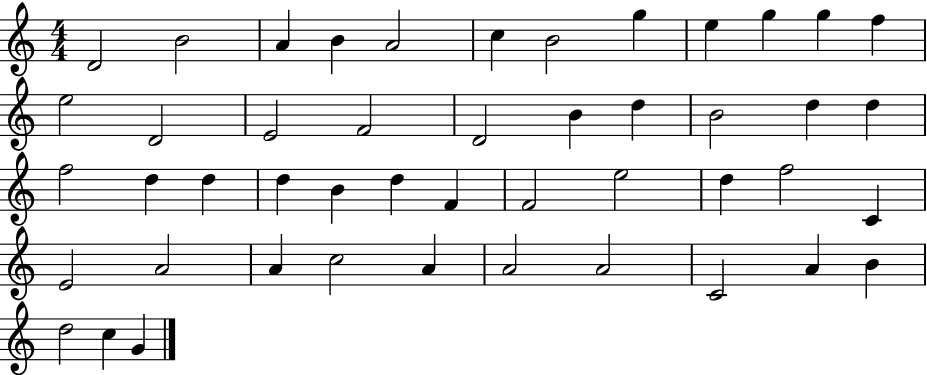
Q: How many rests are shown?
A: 0